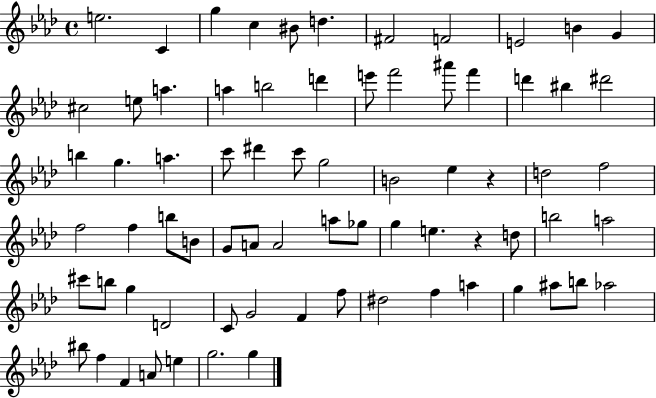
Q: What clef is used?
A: treble